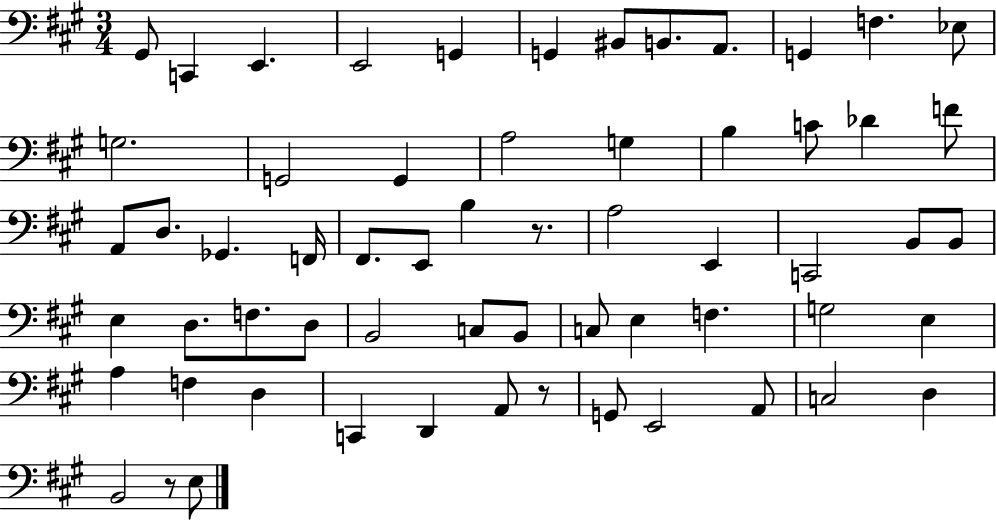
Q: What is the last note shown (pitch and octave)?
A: E3